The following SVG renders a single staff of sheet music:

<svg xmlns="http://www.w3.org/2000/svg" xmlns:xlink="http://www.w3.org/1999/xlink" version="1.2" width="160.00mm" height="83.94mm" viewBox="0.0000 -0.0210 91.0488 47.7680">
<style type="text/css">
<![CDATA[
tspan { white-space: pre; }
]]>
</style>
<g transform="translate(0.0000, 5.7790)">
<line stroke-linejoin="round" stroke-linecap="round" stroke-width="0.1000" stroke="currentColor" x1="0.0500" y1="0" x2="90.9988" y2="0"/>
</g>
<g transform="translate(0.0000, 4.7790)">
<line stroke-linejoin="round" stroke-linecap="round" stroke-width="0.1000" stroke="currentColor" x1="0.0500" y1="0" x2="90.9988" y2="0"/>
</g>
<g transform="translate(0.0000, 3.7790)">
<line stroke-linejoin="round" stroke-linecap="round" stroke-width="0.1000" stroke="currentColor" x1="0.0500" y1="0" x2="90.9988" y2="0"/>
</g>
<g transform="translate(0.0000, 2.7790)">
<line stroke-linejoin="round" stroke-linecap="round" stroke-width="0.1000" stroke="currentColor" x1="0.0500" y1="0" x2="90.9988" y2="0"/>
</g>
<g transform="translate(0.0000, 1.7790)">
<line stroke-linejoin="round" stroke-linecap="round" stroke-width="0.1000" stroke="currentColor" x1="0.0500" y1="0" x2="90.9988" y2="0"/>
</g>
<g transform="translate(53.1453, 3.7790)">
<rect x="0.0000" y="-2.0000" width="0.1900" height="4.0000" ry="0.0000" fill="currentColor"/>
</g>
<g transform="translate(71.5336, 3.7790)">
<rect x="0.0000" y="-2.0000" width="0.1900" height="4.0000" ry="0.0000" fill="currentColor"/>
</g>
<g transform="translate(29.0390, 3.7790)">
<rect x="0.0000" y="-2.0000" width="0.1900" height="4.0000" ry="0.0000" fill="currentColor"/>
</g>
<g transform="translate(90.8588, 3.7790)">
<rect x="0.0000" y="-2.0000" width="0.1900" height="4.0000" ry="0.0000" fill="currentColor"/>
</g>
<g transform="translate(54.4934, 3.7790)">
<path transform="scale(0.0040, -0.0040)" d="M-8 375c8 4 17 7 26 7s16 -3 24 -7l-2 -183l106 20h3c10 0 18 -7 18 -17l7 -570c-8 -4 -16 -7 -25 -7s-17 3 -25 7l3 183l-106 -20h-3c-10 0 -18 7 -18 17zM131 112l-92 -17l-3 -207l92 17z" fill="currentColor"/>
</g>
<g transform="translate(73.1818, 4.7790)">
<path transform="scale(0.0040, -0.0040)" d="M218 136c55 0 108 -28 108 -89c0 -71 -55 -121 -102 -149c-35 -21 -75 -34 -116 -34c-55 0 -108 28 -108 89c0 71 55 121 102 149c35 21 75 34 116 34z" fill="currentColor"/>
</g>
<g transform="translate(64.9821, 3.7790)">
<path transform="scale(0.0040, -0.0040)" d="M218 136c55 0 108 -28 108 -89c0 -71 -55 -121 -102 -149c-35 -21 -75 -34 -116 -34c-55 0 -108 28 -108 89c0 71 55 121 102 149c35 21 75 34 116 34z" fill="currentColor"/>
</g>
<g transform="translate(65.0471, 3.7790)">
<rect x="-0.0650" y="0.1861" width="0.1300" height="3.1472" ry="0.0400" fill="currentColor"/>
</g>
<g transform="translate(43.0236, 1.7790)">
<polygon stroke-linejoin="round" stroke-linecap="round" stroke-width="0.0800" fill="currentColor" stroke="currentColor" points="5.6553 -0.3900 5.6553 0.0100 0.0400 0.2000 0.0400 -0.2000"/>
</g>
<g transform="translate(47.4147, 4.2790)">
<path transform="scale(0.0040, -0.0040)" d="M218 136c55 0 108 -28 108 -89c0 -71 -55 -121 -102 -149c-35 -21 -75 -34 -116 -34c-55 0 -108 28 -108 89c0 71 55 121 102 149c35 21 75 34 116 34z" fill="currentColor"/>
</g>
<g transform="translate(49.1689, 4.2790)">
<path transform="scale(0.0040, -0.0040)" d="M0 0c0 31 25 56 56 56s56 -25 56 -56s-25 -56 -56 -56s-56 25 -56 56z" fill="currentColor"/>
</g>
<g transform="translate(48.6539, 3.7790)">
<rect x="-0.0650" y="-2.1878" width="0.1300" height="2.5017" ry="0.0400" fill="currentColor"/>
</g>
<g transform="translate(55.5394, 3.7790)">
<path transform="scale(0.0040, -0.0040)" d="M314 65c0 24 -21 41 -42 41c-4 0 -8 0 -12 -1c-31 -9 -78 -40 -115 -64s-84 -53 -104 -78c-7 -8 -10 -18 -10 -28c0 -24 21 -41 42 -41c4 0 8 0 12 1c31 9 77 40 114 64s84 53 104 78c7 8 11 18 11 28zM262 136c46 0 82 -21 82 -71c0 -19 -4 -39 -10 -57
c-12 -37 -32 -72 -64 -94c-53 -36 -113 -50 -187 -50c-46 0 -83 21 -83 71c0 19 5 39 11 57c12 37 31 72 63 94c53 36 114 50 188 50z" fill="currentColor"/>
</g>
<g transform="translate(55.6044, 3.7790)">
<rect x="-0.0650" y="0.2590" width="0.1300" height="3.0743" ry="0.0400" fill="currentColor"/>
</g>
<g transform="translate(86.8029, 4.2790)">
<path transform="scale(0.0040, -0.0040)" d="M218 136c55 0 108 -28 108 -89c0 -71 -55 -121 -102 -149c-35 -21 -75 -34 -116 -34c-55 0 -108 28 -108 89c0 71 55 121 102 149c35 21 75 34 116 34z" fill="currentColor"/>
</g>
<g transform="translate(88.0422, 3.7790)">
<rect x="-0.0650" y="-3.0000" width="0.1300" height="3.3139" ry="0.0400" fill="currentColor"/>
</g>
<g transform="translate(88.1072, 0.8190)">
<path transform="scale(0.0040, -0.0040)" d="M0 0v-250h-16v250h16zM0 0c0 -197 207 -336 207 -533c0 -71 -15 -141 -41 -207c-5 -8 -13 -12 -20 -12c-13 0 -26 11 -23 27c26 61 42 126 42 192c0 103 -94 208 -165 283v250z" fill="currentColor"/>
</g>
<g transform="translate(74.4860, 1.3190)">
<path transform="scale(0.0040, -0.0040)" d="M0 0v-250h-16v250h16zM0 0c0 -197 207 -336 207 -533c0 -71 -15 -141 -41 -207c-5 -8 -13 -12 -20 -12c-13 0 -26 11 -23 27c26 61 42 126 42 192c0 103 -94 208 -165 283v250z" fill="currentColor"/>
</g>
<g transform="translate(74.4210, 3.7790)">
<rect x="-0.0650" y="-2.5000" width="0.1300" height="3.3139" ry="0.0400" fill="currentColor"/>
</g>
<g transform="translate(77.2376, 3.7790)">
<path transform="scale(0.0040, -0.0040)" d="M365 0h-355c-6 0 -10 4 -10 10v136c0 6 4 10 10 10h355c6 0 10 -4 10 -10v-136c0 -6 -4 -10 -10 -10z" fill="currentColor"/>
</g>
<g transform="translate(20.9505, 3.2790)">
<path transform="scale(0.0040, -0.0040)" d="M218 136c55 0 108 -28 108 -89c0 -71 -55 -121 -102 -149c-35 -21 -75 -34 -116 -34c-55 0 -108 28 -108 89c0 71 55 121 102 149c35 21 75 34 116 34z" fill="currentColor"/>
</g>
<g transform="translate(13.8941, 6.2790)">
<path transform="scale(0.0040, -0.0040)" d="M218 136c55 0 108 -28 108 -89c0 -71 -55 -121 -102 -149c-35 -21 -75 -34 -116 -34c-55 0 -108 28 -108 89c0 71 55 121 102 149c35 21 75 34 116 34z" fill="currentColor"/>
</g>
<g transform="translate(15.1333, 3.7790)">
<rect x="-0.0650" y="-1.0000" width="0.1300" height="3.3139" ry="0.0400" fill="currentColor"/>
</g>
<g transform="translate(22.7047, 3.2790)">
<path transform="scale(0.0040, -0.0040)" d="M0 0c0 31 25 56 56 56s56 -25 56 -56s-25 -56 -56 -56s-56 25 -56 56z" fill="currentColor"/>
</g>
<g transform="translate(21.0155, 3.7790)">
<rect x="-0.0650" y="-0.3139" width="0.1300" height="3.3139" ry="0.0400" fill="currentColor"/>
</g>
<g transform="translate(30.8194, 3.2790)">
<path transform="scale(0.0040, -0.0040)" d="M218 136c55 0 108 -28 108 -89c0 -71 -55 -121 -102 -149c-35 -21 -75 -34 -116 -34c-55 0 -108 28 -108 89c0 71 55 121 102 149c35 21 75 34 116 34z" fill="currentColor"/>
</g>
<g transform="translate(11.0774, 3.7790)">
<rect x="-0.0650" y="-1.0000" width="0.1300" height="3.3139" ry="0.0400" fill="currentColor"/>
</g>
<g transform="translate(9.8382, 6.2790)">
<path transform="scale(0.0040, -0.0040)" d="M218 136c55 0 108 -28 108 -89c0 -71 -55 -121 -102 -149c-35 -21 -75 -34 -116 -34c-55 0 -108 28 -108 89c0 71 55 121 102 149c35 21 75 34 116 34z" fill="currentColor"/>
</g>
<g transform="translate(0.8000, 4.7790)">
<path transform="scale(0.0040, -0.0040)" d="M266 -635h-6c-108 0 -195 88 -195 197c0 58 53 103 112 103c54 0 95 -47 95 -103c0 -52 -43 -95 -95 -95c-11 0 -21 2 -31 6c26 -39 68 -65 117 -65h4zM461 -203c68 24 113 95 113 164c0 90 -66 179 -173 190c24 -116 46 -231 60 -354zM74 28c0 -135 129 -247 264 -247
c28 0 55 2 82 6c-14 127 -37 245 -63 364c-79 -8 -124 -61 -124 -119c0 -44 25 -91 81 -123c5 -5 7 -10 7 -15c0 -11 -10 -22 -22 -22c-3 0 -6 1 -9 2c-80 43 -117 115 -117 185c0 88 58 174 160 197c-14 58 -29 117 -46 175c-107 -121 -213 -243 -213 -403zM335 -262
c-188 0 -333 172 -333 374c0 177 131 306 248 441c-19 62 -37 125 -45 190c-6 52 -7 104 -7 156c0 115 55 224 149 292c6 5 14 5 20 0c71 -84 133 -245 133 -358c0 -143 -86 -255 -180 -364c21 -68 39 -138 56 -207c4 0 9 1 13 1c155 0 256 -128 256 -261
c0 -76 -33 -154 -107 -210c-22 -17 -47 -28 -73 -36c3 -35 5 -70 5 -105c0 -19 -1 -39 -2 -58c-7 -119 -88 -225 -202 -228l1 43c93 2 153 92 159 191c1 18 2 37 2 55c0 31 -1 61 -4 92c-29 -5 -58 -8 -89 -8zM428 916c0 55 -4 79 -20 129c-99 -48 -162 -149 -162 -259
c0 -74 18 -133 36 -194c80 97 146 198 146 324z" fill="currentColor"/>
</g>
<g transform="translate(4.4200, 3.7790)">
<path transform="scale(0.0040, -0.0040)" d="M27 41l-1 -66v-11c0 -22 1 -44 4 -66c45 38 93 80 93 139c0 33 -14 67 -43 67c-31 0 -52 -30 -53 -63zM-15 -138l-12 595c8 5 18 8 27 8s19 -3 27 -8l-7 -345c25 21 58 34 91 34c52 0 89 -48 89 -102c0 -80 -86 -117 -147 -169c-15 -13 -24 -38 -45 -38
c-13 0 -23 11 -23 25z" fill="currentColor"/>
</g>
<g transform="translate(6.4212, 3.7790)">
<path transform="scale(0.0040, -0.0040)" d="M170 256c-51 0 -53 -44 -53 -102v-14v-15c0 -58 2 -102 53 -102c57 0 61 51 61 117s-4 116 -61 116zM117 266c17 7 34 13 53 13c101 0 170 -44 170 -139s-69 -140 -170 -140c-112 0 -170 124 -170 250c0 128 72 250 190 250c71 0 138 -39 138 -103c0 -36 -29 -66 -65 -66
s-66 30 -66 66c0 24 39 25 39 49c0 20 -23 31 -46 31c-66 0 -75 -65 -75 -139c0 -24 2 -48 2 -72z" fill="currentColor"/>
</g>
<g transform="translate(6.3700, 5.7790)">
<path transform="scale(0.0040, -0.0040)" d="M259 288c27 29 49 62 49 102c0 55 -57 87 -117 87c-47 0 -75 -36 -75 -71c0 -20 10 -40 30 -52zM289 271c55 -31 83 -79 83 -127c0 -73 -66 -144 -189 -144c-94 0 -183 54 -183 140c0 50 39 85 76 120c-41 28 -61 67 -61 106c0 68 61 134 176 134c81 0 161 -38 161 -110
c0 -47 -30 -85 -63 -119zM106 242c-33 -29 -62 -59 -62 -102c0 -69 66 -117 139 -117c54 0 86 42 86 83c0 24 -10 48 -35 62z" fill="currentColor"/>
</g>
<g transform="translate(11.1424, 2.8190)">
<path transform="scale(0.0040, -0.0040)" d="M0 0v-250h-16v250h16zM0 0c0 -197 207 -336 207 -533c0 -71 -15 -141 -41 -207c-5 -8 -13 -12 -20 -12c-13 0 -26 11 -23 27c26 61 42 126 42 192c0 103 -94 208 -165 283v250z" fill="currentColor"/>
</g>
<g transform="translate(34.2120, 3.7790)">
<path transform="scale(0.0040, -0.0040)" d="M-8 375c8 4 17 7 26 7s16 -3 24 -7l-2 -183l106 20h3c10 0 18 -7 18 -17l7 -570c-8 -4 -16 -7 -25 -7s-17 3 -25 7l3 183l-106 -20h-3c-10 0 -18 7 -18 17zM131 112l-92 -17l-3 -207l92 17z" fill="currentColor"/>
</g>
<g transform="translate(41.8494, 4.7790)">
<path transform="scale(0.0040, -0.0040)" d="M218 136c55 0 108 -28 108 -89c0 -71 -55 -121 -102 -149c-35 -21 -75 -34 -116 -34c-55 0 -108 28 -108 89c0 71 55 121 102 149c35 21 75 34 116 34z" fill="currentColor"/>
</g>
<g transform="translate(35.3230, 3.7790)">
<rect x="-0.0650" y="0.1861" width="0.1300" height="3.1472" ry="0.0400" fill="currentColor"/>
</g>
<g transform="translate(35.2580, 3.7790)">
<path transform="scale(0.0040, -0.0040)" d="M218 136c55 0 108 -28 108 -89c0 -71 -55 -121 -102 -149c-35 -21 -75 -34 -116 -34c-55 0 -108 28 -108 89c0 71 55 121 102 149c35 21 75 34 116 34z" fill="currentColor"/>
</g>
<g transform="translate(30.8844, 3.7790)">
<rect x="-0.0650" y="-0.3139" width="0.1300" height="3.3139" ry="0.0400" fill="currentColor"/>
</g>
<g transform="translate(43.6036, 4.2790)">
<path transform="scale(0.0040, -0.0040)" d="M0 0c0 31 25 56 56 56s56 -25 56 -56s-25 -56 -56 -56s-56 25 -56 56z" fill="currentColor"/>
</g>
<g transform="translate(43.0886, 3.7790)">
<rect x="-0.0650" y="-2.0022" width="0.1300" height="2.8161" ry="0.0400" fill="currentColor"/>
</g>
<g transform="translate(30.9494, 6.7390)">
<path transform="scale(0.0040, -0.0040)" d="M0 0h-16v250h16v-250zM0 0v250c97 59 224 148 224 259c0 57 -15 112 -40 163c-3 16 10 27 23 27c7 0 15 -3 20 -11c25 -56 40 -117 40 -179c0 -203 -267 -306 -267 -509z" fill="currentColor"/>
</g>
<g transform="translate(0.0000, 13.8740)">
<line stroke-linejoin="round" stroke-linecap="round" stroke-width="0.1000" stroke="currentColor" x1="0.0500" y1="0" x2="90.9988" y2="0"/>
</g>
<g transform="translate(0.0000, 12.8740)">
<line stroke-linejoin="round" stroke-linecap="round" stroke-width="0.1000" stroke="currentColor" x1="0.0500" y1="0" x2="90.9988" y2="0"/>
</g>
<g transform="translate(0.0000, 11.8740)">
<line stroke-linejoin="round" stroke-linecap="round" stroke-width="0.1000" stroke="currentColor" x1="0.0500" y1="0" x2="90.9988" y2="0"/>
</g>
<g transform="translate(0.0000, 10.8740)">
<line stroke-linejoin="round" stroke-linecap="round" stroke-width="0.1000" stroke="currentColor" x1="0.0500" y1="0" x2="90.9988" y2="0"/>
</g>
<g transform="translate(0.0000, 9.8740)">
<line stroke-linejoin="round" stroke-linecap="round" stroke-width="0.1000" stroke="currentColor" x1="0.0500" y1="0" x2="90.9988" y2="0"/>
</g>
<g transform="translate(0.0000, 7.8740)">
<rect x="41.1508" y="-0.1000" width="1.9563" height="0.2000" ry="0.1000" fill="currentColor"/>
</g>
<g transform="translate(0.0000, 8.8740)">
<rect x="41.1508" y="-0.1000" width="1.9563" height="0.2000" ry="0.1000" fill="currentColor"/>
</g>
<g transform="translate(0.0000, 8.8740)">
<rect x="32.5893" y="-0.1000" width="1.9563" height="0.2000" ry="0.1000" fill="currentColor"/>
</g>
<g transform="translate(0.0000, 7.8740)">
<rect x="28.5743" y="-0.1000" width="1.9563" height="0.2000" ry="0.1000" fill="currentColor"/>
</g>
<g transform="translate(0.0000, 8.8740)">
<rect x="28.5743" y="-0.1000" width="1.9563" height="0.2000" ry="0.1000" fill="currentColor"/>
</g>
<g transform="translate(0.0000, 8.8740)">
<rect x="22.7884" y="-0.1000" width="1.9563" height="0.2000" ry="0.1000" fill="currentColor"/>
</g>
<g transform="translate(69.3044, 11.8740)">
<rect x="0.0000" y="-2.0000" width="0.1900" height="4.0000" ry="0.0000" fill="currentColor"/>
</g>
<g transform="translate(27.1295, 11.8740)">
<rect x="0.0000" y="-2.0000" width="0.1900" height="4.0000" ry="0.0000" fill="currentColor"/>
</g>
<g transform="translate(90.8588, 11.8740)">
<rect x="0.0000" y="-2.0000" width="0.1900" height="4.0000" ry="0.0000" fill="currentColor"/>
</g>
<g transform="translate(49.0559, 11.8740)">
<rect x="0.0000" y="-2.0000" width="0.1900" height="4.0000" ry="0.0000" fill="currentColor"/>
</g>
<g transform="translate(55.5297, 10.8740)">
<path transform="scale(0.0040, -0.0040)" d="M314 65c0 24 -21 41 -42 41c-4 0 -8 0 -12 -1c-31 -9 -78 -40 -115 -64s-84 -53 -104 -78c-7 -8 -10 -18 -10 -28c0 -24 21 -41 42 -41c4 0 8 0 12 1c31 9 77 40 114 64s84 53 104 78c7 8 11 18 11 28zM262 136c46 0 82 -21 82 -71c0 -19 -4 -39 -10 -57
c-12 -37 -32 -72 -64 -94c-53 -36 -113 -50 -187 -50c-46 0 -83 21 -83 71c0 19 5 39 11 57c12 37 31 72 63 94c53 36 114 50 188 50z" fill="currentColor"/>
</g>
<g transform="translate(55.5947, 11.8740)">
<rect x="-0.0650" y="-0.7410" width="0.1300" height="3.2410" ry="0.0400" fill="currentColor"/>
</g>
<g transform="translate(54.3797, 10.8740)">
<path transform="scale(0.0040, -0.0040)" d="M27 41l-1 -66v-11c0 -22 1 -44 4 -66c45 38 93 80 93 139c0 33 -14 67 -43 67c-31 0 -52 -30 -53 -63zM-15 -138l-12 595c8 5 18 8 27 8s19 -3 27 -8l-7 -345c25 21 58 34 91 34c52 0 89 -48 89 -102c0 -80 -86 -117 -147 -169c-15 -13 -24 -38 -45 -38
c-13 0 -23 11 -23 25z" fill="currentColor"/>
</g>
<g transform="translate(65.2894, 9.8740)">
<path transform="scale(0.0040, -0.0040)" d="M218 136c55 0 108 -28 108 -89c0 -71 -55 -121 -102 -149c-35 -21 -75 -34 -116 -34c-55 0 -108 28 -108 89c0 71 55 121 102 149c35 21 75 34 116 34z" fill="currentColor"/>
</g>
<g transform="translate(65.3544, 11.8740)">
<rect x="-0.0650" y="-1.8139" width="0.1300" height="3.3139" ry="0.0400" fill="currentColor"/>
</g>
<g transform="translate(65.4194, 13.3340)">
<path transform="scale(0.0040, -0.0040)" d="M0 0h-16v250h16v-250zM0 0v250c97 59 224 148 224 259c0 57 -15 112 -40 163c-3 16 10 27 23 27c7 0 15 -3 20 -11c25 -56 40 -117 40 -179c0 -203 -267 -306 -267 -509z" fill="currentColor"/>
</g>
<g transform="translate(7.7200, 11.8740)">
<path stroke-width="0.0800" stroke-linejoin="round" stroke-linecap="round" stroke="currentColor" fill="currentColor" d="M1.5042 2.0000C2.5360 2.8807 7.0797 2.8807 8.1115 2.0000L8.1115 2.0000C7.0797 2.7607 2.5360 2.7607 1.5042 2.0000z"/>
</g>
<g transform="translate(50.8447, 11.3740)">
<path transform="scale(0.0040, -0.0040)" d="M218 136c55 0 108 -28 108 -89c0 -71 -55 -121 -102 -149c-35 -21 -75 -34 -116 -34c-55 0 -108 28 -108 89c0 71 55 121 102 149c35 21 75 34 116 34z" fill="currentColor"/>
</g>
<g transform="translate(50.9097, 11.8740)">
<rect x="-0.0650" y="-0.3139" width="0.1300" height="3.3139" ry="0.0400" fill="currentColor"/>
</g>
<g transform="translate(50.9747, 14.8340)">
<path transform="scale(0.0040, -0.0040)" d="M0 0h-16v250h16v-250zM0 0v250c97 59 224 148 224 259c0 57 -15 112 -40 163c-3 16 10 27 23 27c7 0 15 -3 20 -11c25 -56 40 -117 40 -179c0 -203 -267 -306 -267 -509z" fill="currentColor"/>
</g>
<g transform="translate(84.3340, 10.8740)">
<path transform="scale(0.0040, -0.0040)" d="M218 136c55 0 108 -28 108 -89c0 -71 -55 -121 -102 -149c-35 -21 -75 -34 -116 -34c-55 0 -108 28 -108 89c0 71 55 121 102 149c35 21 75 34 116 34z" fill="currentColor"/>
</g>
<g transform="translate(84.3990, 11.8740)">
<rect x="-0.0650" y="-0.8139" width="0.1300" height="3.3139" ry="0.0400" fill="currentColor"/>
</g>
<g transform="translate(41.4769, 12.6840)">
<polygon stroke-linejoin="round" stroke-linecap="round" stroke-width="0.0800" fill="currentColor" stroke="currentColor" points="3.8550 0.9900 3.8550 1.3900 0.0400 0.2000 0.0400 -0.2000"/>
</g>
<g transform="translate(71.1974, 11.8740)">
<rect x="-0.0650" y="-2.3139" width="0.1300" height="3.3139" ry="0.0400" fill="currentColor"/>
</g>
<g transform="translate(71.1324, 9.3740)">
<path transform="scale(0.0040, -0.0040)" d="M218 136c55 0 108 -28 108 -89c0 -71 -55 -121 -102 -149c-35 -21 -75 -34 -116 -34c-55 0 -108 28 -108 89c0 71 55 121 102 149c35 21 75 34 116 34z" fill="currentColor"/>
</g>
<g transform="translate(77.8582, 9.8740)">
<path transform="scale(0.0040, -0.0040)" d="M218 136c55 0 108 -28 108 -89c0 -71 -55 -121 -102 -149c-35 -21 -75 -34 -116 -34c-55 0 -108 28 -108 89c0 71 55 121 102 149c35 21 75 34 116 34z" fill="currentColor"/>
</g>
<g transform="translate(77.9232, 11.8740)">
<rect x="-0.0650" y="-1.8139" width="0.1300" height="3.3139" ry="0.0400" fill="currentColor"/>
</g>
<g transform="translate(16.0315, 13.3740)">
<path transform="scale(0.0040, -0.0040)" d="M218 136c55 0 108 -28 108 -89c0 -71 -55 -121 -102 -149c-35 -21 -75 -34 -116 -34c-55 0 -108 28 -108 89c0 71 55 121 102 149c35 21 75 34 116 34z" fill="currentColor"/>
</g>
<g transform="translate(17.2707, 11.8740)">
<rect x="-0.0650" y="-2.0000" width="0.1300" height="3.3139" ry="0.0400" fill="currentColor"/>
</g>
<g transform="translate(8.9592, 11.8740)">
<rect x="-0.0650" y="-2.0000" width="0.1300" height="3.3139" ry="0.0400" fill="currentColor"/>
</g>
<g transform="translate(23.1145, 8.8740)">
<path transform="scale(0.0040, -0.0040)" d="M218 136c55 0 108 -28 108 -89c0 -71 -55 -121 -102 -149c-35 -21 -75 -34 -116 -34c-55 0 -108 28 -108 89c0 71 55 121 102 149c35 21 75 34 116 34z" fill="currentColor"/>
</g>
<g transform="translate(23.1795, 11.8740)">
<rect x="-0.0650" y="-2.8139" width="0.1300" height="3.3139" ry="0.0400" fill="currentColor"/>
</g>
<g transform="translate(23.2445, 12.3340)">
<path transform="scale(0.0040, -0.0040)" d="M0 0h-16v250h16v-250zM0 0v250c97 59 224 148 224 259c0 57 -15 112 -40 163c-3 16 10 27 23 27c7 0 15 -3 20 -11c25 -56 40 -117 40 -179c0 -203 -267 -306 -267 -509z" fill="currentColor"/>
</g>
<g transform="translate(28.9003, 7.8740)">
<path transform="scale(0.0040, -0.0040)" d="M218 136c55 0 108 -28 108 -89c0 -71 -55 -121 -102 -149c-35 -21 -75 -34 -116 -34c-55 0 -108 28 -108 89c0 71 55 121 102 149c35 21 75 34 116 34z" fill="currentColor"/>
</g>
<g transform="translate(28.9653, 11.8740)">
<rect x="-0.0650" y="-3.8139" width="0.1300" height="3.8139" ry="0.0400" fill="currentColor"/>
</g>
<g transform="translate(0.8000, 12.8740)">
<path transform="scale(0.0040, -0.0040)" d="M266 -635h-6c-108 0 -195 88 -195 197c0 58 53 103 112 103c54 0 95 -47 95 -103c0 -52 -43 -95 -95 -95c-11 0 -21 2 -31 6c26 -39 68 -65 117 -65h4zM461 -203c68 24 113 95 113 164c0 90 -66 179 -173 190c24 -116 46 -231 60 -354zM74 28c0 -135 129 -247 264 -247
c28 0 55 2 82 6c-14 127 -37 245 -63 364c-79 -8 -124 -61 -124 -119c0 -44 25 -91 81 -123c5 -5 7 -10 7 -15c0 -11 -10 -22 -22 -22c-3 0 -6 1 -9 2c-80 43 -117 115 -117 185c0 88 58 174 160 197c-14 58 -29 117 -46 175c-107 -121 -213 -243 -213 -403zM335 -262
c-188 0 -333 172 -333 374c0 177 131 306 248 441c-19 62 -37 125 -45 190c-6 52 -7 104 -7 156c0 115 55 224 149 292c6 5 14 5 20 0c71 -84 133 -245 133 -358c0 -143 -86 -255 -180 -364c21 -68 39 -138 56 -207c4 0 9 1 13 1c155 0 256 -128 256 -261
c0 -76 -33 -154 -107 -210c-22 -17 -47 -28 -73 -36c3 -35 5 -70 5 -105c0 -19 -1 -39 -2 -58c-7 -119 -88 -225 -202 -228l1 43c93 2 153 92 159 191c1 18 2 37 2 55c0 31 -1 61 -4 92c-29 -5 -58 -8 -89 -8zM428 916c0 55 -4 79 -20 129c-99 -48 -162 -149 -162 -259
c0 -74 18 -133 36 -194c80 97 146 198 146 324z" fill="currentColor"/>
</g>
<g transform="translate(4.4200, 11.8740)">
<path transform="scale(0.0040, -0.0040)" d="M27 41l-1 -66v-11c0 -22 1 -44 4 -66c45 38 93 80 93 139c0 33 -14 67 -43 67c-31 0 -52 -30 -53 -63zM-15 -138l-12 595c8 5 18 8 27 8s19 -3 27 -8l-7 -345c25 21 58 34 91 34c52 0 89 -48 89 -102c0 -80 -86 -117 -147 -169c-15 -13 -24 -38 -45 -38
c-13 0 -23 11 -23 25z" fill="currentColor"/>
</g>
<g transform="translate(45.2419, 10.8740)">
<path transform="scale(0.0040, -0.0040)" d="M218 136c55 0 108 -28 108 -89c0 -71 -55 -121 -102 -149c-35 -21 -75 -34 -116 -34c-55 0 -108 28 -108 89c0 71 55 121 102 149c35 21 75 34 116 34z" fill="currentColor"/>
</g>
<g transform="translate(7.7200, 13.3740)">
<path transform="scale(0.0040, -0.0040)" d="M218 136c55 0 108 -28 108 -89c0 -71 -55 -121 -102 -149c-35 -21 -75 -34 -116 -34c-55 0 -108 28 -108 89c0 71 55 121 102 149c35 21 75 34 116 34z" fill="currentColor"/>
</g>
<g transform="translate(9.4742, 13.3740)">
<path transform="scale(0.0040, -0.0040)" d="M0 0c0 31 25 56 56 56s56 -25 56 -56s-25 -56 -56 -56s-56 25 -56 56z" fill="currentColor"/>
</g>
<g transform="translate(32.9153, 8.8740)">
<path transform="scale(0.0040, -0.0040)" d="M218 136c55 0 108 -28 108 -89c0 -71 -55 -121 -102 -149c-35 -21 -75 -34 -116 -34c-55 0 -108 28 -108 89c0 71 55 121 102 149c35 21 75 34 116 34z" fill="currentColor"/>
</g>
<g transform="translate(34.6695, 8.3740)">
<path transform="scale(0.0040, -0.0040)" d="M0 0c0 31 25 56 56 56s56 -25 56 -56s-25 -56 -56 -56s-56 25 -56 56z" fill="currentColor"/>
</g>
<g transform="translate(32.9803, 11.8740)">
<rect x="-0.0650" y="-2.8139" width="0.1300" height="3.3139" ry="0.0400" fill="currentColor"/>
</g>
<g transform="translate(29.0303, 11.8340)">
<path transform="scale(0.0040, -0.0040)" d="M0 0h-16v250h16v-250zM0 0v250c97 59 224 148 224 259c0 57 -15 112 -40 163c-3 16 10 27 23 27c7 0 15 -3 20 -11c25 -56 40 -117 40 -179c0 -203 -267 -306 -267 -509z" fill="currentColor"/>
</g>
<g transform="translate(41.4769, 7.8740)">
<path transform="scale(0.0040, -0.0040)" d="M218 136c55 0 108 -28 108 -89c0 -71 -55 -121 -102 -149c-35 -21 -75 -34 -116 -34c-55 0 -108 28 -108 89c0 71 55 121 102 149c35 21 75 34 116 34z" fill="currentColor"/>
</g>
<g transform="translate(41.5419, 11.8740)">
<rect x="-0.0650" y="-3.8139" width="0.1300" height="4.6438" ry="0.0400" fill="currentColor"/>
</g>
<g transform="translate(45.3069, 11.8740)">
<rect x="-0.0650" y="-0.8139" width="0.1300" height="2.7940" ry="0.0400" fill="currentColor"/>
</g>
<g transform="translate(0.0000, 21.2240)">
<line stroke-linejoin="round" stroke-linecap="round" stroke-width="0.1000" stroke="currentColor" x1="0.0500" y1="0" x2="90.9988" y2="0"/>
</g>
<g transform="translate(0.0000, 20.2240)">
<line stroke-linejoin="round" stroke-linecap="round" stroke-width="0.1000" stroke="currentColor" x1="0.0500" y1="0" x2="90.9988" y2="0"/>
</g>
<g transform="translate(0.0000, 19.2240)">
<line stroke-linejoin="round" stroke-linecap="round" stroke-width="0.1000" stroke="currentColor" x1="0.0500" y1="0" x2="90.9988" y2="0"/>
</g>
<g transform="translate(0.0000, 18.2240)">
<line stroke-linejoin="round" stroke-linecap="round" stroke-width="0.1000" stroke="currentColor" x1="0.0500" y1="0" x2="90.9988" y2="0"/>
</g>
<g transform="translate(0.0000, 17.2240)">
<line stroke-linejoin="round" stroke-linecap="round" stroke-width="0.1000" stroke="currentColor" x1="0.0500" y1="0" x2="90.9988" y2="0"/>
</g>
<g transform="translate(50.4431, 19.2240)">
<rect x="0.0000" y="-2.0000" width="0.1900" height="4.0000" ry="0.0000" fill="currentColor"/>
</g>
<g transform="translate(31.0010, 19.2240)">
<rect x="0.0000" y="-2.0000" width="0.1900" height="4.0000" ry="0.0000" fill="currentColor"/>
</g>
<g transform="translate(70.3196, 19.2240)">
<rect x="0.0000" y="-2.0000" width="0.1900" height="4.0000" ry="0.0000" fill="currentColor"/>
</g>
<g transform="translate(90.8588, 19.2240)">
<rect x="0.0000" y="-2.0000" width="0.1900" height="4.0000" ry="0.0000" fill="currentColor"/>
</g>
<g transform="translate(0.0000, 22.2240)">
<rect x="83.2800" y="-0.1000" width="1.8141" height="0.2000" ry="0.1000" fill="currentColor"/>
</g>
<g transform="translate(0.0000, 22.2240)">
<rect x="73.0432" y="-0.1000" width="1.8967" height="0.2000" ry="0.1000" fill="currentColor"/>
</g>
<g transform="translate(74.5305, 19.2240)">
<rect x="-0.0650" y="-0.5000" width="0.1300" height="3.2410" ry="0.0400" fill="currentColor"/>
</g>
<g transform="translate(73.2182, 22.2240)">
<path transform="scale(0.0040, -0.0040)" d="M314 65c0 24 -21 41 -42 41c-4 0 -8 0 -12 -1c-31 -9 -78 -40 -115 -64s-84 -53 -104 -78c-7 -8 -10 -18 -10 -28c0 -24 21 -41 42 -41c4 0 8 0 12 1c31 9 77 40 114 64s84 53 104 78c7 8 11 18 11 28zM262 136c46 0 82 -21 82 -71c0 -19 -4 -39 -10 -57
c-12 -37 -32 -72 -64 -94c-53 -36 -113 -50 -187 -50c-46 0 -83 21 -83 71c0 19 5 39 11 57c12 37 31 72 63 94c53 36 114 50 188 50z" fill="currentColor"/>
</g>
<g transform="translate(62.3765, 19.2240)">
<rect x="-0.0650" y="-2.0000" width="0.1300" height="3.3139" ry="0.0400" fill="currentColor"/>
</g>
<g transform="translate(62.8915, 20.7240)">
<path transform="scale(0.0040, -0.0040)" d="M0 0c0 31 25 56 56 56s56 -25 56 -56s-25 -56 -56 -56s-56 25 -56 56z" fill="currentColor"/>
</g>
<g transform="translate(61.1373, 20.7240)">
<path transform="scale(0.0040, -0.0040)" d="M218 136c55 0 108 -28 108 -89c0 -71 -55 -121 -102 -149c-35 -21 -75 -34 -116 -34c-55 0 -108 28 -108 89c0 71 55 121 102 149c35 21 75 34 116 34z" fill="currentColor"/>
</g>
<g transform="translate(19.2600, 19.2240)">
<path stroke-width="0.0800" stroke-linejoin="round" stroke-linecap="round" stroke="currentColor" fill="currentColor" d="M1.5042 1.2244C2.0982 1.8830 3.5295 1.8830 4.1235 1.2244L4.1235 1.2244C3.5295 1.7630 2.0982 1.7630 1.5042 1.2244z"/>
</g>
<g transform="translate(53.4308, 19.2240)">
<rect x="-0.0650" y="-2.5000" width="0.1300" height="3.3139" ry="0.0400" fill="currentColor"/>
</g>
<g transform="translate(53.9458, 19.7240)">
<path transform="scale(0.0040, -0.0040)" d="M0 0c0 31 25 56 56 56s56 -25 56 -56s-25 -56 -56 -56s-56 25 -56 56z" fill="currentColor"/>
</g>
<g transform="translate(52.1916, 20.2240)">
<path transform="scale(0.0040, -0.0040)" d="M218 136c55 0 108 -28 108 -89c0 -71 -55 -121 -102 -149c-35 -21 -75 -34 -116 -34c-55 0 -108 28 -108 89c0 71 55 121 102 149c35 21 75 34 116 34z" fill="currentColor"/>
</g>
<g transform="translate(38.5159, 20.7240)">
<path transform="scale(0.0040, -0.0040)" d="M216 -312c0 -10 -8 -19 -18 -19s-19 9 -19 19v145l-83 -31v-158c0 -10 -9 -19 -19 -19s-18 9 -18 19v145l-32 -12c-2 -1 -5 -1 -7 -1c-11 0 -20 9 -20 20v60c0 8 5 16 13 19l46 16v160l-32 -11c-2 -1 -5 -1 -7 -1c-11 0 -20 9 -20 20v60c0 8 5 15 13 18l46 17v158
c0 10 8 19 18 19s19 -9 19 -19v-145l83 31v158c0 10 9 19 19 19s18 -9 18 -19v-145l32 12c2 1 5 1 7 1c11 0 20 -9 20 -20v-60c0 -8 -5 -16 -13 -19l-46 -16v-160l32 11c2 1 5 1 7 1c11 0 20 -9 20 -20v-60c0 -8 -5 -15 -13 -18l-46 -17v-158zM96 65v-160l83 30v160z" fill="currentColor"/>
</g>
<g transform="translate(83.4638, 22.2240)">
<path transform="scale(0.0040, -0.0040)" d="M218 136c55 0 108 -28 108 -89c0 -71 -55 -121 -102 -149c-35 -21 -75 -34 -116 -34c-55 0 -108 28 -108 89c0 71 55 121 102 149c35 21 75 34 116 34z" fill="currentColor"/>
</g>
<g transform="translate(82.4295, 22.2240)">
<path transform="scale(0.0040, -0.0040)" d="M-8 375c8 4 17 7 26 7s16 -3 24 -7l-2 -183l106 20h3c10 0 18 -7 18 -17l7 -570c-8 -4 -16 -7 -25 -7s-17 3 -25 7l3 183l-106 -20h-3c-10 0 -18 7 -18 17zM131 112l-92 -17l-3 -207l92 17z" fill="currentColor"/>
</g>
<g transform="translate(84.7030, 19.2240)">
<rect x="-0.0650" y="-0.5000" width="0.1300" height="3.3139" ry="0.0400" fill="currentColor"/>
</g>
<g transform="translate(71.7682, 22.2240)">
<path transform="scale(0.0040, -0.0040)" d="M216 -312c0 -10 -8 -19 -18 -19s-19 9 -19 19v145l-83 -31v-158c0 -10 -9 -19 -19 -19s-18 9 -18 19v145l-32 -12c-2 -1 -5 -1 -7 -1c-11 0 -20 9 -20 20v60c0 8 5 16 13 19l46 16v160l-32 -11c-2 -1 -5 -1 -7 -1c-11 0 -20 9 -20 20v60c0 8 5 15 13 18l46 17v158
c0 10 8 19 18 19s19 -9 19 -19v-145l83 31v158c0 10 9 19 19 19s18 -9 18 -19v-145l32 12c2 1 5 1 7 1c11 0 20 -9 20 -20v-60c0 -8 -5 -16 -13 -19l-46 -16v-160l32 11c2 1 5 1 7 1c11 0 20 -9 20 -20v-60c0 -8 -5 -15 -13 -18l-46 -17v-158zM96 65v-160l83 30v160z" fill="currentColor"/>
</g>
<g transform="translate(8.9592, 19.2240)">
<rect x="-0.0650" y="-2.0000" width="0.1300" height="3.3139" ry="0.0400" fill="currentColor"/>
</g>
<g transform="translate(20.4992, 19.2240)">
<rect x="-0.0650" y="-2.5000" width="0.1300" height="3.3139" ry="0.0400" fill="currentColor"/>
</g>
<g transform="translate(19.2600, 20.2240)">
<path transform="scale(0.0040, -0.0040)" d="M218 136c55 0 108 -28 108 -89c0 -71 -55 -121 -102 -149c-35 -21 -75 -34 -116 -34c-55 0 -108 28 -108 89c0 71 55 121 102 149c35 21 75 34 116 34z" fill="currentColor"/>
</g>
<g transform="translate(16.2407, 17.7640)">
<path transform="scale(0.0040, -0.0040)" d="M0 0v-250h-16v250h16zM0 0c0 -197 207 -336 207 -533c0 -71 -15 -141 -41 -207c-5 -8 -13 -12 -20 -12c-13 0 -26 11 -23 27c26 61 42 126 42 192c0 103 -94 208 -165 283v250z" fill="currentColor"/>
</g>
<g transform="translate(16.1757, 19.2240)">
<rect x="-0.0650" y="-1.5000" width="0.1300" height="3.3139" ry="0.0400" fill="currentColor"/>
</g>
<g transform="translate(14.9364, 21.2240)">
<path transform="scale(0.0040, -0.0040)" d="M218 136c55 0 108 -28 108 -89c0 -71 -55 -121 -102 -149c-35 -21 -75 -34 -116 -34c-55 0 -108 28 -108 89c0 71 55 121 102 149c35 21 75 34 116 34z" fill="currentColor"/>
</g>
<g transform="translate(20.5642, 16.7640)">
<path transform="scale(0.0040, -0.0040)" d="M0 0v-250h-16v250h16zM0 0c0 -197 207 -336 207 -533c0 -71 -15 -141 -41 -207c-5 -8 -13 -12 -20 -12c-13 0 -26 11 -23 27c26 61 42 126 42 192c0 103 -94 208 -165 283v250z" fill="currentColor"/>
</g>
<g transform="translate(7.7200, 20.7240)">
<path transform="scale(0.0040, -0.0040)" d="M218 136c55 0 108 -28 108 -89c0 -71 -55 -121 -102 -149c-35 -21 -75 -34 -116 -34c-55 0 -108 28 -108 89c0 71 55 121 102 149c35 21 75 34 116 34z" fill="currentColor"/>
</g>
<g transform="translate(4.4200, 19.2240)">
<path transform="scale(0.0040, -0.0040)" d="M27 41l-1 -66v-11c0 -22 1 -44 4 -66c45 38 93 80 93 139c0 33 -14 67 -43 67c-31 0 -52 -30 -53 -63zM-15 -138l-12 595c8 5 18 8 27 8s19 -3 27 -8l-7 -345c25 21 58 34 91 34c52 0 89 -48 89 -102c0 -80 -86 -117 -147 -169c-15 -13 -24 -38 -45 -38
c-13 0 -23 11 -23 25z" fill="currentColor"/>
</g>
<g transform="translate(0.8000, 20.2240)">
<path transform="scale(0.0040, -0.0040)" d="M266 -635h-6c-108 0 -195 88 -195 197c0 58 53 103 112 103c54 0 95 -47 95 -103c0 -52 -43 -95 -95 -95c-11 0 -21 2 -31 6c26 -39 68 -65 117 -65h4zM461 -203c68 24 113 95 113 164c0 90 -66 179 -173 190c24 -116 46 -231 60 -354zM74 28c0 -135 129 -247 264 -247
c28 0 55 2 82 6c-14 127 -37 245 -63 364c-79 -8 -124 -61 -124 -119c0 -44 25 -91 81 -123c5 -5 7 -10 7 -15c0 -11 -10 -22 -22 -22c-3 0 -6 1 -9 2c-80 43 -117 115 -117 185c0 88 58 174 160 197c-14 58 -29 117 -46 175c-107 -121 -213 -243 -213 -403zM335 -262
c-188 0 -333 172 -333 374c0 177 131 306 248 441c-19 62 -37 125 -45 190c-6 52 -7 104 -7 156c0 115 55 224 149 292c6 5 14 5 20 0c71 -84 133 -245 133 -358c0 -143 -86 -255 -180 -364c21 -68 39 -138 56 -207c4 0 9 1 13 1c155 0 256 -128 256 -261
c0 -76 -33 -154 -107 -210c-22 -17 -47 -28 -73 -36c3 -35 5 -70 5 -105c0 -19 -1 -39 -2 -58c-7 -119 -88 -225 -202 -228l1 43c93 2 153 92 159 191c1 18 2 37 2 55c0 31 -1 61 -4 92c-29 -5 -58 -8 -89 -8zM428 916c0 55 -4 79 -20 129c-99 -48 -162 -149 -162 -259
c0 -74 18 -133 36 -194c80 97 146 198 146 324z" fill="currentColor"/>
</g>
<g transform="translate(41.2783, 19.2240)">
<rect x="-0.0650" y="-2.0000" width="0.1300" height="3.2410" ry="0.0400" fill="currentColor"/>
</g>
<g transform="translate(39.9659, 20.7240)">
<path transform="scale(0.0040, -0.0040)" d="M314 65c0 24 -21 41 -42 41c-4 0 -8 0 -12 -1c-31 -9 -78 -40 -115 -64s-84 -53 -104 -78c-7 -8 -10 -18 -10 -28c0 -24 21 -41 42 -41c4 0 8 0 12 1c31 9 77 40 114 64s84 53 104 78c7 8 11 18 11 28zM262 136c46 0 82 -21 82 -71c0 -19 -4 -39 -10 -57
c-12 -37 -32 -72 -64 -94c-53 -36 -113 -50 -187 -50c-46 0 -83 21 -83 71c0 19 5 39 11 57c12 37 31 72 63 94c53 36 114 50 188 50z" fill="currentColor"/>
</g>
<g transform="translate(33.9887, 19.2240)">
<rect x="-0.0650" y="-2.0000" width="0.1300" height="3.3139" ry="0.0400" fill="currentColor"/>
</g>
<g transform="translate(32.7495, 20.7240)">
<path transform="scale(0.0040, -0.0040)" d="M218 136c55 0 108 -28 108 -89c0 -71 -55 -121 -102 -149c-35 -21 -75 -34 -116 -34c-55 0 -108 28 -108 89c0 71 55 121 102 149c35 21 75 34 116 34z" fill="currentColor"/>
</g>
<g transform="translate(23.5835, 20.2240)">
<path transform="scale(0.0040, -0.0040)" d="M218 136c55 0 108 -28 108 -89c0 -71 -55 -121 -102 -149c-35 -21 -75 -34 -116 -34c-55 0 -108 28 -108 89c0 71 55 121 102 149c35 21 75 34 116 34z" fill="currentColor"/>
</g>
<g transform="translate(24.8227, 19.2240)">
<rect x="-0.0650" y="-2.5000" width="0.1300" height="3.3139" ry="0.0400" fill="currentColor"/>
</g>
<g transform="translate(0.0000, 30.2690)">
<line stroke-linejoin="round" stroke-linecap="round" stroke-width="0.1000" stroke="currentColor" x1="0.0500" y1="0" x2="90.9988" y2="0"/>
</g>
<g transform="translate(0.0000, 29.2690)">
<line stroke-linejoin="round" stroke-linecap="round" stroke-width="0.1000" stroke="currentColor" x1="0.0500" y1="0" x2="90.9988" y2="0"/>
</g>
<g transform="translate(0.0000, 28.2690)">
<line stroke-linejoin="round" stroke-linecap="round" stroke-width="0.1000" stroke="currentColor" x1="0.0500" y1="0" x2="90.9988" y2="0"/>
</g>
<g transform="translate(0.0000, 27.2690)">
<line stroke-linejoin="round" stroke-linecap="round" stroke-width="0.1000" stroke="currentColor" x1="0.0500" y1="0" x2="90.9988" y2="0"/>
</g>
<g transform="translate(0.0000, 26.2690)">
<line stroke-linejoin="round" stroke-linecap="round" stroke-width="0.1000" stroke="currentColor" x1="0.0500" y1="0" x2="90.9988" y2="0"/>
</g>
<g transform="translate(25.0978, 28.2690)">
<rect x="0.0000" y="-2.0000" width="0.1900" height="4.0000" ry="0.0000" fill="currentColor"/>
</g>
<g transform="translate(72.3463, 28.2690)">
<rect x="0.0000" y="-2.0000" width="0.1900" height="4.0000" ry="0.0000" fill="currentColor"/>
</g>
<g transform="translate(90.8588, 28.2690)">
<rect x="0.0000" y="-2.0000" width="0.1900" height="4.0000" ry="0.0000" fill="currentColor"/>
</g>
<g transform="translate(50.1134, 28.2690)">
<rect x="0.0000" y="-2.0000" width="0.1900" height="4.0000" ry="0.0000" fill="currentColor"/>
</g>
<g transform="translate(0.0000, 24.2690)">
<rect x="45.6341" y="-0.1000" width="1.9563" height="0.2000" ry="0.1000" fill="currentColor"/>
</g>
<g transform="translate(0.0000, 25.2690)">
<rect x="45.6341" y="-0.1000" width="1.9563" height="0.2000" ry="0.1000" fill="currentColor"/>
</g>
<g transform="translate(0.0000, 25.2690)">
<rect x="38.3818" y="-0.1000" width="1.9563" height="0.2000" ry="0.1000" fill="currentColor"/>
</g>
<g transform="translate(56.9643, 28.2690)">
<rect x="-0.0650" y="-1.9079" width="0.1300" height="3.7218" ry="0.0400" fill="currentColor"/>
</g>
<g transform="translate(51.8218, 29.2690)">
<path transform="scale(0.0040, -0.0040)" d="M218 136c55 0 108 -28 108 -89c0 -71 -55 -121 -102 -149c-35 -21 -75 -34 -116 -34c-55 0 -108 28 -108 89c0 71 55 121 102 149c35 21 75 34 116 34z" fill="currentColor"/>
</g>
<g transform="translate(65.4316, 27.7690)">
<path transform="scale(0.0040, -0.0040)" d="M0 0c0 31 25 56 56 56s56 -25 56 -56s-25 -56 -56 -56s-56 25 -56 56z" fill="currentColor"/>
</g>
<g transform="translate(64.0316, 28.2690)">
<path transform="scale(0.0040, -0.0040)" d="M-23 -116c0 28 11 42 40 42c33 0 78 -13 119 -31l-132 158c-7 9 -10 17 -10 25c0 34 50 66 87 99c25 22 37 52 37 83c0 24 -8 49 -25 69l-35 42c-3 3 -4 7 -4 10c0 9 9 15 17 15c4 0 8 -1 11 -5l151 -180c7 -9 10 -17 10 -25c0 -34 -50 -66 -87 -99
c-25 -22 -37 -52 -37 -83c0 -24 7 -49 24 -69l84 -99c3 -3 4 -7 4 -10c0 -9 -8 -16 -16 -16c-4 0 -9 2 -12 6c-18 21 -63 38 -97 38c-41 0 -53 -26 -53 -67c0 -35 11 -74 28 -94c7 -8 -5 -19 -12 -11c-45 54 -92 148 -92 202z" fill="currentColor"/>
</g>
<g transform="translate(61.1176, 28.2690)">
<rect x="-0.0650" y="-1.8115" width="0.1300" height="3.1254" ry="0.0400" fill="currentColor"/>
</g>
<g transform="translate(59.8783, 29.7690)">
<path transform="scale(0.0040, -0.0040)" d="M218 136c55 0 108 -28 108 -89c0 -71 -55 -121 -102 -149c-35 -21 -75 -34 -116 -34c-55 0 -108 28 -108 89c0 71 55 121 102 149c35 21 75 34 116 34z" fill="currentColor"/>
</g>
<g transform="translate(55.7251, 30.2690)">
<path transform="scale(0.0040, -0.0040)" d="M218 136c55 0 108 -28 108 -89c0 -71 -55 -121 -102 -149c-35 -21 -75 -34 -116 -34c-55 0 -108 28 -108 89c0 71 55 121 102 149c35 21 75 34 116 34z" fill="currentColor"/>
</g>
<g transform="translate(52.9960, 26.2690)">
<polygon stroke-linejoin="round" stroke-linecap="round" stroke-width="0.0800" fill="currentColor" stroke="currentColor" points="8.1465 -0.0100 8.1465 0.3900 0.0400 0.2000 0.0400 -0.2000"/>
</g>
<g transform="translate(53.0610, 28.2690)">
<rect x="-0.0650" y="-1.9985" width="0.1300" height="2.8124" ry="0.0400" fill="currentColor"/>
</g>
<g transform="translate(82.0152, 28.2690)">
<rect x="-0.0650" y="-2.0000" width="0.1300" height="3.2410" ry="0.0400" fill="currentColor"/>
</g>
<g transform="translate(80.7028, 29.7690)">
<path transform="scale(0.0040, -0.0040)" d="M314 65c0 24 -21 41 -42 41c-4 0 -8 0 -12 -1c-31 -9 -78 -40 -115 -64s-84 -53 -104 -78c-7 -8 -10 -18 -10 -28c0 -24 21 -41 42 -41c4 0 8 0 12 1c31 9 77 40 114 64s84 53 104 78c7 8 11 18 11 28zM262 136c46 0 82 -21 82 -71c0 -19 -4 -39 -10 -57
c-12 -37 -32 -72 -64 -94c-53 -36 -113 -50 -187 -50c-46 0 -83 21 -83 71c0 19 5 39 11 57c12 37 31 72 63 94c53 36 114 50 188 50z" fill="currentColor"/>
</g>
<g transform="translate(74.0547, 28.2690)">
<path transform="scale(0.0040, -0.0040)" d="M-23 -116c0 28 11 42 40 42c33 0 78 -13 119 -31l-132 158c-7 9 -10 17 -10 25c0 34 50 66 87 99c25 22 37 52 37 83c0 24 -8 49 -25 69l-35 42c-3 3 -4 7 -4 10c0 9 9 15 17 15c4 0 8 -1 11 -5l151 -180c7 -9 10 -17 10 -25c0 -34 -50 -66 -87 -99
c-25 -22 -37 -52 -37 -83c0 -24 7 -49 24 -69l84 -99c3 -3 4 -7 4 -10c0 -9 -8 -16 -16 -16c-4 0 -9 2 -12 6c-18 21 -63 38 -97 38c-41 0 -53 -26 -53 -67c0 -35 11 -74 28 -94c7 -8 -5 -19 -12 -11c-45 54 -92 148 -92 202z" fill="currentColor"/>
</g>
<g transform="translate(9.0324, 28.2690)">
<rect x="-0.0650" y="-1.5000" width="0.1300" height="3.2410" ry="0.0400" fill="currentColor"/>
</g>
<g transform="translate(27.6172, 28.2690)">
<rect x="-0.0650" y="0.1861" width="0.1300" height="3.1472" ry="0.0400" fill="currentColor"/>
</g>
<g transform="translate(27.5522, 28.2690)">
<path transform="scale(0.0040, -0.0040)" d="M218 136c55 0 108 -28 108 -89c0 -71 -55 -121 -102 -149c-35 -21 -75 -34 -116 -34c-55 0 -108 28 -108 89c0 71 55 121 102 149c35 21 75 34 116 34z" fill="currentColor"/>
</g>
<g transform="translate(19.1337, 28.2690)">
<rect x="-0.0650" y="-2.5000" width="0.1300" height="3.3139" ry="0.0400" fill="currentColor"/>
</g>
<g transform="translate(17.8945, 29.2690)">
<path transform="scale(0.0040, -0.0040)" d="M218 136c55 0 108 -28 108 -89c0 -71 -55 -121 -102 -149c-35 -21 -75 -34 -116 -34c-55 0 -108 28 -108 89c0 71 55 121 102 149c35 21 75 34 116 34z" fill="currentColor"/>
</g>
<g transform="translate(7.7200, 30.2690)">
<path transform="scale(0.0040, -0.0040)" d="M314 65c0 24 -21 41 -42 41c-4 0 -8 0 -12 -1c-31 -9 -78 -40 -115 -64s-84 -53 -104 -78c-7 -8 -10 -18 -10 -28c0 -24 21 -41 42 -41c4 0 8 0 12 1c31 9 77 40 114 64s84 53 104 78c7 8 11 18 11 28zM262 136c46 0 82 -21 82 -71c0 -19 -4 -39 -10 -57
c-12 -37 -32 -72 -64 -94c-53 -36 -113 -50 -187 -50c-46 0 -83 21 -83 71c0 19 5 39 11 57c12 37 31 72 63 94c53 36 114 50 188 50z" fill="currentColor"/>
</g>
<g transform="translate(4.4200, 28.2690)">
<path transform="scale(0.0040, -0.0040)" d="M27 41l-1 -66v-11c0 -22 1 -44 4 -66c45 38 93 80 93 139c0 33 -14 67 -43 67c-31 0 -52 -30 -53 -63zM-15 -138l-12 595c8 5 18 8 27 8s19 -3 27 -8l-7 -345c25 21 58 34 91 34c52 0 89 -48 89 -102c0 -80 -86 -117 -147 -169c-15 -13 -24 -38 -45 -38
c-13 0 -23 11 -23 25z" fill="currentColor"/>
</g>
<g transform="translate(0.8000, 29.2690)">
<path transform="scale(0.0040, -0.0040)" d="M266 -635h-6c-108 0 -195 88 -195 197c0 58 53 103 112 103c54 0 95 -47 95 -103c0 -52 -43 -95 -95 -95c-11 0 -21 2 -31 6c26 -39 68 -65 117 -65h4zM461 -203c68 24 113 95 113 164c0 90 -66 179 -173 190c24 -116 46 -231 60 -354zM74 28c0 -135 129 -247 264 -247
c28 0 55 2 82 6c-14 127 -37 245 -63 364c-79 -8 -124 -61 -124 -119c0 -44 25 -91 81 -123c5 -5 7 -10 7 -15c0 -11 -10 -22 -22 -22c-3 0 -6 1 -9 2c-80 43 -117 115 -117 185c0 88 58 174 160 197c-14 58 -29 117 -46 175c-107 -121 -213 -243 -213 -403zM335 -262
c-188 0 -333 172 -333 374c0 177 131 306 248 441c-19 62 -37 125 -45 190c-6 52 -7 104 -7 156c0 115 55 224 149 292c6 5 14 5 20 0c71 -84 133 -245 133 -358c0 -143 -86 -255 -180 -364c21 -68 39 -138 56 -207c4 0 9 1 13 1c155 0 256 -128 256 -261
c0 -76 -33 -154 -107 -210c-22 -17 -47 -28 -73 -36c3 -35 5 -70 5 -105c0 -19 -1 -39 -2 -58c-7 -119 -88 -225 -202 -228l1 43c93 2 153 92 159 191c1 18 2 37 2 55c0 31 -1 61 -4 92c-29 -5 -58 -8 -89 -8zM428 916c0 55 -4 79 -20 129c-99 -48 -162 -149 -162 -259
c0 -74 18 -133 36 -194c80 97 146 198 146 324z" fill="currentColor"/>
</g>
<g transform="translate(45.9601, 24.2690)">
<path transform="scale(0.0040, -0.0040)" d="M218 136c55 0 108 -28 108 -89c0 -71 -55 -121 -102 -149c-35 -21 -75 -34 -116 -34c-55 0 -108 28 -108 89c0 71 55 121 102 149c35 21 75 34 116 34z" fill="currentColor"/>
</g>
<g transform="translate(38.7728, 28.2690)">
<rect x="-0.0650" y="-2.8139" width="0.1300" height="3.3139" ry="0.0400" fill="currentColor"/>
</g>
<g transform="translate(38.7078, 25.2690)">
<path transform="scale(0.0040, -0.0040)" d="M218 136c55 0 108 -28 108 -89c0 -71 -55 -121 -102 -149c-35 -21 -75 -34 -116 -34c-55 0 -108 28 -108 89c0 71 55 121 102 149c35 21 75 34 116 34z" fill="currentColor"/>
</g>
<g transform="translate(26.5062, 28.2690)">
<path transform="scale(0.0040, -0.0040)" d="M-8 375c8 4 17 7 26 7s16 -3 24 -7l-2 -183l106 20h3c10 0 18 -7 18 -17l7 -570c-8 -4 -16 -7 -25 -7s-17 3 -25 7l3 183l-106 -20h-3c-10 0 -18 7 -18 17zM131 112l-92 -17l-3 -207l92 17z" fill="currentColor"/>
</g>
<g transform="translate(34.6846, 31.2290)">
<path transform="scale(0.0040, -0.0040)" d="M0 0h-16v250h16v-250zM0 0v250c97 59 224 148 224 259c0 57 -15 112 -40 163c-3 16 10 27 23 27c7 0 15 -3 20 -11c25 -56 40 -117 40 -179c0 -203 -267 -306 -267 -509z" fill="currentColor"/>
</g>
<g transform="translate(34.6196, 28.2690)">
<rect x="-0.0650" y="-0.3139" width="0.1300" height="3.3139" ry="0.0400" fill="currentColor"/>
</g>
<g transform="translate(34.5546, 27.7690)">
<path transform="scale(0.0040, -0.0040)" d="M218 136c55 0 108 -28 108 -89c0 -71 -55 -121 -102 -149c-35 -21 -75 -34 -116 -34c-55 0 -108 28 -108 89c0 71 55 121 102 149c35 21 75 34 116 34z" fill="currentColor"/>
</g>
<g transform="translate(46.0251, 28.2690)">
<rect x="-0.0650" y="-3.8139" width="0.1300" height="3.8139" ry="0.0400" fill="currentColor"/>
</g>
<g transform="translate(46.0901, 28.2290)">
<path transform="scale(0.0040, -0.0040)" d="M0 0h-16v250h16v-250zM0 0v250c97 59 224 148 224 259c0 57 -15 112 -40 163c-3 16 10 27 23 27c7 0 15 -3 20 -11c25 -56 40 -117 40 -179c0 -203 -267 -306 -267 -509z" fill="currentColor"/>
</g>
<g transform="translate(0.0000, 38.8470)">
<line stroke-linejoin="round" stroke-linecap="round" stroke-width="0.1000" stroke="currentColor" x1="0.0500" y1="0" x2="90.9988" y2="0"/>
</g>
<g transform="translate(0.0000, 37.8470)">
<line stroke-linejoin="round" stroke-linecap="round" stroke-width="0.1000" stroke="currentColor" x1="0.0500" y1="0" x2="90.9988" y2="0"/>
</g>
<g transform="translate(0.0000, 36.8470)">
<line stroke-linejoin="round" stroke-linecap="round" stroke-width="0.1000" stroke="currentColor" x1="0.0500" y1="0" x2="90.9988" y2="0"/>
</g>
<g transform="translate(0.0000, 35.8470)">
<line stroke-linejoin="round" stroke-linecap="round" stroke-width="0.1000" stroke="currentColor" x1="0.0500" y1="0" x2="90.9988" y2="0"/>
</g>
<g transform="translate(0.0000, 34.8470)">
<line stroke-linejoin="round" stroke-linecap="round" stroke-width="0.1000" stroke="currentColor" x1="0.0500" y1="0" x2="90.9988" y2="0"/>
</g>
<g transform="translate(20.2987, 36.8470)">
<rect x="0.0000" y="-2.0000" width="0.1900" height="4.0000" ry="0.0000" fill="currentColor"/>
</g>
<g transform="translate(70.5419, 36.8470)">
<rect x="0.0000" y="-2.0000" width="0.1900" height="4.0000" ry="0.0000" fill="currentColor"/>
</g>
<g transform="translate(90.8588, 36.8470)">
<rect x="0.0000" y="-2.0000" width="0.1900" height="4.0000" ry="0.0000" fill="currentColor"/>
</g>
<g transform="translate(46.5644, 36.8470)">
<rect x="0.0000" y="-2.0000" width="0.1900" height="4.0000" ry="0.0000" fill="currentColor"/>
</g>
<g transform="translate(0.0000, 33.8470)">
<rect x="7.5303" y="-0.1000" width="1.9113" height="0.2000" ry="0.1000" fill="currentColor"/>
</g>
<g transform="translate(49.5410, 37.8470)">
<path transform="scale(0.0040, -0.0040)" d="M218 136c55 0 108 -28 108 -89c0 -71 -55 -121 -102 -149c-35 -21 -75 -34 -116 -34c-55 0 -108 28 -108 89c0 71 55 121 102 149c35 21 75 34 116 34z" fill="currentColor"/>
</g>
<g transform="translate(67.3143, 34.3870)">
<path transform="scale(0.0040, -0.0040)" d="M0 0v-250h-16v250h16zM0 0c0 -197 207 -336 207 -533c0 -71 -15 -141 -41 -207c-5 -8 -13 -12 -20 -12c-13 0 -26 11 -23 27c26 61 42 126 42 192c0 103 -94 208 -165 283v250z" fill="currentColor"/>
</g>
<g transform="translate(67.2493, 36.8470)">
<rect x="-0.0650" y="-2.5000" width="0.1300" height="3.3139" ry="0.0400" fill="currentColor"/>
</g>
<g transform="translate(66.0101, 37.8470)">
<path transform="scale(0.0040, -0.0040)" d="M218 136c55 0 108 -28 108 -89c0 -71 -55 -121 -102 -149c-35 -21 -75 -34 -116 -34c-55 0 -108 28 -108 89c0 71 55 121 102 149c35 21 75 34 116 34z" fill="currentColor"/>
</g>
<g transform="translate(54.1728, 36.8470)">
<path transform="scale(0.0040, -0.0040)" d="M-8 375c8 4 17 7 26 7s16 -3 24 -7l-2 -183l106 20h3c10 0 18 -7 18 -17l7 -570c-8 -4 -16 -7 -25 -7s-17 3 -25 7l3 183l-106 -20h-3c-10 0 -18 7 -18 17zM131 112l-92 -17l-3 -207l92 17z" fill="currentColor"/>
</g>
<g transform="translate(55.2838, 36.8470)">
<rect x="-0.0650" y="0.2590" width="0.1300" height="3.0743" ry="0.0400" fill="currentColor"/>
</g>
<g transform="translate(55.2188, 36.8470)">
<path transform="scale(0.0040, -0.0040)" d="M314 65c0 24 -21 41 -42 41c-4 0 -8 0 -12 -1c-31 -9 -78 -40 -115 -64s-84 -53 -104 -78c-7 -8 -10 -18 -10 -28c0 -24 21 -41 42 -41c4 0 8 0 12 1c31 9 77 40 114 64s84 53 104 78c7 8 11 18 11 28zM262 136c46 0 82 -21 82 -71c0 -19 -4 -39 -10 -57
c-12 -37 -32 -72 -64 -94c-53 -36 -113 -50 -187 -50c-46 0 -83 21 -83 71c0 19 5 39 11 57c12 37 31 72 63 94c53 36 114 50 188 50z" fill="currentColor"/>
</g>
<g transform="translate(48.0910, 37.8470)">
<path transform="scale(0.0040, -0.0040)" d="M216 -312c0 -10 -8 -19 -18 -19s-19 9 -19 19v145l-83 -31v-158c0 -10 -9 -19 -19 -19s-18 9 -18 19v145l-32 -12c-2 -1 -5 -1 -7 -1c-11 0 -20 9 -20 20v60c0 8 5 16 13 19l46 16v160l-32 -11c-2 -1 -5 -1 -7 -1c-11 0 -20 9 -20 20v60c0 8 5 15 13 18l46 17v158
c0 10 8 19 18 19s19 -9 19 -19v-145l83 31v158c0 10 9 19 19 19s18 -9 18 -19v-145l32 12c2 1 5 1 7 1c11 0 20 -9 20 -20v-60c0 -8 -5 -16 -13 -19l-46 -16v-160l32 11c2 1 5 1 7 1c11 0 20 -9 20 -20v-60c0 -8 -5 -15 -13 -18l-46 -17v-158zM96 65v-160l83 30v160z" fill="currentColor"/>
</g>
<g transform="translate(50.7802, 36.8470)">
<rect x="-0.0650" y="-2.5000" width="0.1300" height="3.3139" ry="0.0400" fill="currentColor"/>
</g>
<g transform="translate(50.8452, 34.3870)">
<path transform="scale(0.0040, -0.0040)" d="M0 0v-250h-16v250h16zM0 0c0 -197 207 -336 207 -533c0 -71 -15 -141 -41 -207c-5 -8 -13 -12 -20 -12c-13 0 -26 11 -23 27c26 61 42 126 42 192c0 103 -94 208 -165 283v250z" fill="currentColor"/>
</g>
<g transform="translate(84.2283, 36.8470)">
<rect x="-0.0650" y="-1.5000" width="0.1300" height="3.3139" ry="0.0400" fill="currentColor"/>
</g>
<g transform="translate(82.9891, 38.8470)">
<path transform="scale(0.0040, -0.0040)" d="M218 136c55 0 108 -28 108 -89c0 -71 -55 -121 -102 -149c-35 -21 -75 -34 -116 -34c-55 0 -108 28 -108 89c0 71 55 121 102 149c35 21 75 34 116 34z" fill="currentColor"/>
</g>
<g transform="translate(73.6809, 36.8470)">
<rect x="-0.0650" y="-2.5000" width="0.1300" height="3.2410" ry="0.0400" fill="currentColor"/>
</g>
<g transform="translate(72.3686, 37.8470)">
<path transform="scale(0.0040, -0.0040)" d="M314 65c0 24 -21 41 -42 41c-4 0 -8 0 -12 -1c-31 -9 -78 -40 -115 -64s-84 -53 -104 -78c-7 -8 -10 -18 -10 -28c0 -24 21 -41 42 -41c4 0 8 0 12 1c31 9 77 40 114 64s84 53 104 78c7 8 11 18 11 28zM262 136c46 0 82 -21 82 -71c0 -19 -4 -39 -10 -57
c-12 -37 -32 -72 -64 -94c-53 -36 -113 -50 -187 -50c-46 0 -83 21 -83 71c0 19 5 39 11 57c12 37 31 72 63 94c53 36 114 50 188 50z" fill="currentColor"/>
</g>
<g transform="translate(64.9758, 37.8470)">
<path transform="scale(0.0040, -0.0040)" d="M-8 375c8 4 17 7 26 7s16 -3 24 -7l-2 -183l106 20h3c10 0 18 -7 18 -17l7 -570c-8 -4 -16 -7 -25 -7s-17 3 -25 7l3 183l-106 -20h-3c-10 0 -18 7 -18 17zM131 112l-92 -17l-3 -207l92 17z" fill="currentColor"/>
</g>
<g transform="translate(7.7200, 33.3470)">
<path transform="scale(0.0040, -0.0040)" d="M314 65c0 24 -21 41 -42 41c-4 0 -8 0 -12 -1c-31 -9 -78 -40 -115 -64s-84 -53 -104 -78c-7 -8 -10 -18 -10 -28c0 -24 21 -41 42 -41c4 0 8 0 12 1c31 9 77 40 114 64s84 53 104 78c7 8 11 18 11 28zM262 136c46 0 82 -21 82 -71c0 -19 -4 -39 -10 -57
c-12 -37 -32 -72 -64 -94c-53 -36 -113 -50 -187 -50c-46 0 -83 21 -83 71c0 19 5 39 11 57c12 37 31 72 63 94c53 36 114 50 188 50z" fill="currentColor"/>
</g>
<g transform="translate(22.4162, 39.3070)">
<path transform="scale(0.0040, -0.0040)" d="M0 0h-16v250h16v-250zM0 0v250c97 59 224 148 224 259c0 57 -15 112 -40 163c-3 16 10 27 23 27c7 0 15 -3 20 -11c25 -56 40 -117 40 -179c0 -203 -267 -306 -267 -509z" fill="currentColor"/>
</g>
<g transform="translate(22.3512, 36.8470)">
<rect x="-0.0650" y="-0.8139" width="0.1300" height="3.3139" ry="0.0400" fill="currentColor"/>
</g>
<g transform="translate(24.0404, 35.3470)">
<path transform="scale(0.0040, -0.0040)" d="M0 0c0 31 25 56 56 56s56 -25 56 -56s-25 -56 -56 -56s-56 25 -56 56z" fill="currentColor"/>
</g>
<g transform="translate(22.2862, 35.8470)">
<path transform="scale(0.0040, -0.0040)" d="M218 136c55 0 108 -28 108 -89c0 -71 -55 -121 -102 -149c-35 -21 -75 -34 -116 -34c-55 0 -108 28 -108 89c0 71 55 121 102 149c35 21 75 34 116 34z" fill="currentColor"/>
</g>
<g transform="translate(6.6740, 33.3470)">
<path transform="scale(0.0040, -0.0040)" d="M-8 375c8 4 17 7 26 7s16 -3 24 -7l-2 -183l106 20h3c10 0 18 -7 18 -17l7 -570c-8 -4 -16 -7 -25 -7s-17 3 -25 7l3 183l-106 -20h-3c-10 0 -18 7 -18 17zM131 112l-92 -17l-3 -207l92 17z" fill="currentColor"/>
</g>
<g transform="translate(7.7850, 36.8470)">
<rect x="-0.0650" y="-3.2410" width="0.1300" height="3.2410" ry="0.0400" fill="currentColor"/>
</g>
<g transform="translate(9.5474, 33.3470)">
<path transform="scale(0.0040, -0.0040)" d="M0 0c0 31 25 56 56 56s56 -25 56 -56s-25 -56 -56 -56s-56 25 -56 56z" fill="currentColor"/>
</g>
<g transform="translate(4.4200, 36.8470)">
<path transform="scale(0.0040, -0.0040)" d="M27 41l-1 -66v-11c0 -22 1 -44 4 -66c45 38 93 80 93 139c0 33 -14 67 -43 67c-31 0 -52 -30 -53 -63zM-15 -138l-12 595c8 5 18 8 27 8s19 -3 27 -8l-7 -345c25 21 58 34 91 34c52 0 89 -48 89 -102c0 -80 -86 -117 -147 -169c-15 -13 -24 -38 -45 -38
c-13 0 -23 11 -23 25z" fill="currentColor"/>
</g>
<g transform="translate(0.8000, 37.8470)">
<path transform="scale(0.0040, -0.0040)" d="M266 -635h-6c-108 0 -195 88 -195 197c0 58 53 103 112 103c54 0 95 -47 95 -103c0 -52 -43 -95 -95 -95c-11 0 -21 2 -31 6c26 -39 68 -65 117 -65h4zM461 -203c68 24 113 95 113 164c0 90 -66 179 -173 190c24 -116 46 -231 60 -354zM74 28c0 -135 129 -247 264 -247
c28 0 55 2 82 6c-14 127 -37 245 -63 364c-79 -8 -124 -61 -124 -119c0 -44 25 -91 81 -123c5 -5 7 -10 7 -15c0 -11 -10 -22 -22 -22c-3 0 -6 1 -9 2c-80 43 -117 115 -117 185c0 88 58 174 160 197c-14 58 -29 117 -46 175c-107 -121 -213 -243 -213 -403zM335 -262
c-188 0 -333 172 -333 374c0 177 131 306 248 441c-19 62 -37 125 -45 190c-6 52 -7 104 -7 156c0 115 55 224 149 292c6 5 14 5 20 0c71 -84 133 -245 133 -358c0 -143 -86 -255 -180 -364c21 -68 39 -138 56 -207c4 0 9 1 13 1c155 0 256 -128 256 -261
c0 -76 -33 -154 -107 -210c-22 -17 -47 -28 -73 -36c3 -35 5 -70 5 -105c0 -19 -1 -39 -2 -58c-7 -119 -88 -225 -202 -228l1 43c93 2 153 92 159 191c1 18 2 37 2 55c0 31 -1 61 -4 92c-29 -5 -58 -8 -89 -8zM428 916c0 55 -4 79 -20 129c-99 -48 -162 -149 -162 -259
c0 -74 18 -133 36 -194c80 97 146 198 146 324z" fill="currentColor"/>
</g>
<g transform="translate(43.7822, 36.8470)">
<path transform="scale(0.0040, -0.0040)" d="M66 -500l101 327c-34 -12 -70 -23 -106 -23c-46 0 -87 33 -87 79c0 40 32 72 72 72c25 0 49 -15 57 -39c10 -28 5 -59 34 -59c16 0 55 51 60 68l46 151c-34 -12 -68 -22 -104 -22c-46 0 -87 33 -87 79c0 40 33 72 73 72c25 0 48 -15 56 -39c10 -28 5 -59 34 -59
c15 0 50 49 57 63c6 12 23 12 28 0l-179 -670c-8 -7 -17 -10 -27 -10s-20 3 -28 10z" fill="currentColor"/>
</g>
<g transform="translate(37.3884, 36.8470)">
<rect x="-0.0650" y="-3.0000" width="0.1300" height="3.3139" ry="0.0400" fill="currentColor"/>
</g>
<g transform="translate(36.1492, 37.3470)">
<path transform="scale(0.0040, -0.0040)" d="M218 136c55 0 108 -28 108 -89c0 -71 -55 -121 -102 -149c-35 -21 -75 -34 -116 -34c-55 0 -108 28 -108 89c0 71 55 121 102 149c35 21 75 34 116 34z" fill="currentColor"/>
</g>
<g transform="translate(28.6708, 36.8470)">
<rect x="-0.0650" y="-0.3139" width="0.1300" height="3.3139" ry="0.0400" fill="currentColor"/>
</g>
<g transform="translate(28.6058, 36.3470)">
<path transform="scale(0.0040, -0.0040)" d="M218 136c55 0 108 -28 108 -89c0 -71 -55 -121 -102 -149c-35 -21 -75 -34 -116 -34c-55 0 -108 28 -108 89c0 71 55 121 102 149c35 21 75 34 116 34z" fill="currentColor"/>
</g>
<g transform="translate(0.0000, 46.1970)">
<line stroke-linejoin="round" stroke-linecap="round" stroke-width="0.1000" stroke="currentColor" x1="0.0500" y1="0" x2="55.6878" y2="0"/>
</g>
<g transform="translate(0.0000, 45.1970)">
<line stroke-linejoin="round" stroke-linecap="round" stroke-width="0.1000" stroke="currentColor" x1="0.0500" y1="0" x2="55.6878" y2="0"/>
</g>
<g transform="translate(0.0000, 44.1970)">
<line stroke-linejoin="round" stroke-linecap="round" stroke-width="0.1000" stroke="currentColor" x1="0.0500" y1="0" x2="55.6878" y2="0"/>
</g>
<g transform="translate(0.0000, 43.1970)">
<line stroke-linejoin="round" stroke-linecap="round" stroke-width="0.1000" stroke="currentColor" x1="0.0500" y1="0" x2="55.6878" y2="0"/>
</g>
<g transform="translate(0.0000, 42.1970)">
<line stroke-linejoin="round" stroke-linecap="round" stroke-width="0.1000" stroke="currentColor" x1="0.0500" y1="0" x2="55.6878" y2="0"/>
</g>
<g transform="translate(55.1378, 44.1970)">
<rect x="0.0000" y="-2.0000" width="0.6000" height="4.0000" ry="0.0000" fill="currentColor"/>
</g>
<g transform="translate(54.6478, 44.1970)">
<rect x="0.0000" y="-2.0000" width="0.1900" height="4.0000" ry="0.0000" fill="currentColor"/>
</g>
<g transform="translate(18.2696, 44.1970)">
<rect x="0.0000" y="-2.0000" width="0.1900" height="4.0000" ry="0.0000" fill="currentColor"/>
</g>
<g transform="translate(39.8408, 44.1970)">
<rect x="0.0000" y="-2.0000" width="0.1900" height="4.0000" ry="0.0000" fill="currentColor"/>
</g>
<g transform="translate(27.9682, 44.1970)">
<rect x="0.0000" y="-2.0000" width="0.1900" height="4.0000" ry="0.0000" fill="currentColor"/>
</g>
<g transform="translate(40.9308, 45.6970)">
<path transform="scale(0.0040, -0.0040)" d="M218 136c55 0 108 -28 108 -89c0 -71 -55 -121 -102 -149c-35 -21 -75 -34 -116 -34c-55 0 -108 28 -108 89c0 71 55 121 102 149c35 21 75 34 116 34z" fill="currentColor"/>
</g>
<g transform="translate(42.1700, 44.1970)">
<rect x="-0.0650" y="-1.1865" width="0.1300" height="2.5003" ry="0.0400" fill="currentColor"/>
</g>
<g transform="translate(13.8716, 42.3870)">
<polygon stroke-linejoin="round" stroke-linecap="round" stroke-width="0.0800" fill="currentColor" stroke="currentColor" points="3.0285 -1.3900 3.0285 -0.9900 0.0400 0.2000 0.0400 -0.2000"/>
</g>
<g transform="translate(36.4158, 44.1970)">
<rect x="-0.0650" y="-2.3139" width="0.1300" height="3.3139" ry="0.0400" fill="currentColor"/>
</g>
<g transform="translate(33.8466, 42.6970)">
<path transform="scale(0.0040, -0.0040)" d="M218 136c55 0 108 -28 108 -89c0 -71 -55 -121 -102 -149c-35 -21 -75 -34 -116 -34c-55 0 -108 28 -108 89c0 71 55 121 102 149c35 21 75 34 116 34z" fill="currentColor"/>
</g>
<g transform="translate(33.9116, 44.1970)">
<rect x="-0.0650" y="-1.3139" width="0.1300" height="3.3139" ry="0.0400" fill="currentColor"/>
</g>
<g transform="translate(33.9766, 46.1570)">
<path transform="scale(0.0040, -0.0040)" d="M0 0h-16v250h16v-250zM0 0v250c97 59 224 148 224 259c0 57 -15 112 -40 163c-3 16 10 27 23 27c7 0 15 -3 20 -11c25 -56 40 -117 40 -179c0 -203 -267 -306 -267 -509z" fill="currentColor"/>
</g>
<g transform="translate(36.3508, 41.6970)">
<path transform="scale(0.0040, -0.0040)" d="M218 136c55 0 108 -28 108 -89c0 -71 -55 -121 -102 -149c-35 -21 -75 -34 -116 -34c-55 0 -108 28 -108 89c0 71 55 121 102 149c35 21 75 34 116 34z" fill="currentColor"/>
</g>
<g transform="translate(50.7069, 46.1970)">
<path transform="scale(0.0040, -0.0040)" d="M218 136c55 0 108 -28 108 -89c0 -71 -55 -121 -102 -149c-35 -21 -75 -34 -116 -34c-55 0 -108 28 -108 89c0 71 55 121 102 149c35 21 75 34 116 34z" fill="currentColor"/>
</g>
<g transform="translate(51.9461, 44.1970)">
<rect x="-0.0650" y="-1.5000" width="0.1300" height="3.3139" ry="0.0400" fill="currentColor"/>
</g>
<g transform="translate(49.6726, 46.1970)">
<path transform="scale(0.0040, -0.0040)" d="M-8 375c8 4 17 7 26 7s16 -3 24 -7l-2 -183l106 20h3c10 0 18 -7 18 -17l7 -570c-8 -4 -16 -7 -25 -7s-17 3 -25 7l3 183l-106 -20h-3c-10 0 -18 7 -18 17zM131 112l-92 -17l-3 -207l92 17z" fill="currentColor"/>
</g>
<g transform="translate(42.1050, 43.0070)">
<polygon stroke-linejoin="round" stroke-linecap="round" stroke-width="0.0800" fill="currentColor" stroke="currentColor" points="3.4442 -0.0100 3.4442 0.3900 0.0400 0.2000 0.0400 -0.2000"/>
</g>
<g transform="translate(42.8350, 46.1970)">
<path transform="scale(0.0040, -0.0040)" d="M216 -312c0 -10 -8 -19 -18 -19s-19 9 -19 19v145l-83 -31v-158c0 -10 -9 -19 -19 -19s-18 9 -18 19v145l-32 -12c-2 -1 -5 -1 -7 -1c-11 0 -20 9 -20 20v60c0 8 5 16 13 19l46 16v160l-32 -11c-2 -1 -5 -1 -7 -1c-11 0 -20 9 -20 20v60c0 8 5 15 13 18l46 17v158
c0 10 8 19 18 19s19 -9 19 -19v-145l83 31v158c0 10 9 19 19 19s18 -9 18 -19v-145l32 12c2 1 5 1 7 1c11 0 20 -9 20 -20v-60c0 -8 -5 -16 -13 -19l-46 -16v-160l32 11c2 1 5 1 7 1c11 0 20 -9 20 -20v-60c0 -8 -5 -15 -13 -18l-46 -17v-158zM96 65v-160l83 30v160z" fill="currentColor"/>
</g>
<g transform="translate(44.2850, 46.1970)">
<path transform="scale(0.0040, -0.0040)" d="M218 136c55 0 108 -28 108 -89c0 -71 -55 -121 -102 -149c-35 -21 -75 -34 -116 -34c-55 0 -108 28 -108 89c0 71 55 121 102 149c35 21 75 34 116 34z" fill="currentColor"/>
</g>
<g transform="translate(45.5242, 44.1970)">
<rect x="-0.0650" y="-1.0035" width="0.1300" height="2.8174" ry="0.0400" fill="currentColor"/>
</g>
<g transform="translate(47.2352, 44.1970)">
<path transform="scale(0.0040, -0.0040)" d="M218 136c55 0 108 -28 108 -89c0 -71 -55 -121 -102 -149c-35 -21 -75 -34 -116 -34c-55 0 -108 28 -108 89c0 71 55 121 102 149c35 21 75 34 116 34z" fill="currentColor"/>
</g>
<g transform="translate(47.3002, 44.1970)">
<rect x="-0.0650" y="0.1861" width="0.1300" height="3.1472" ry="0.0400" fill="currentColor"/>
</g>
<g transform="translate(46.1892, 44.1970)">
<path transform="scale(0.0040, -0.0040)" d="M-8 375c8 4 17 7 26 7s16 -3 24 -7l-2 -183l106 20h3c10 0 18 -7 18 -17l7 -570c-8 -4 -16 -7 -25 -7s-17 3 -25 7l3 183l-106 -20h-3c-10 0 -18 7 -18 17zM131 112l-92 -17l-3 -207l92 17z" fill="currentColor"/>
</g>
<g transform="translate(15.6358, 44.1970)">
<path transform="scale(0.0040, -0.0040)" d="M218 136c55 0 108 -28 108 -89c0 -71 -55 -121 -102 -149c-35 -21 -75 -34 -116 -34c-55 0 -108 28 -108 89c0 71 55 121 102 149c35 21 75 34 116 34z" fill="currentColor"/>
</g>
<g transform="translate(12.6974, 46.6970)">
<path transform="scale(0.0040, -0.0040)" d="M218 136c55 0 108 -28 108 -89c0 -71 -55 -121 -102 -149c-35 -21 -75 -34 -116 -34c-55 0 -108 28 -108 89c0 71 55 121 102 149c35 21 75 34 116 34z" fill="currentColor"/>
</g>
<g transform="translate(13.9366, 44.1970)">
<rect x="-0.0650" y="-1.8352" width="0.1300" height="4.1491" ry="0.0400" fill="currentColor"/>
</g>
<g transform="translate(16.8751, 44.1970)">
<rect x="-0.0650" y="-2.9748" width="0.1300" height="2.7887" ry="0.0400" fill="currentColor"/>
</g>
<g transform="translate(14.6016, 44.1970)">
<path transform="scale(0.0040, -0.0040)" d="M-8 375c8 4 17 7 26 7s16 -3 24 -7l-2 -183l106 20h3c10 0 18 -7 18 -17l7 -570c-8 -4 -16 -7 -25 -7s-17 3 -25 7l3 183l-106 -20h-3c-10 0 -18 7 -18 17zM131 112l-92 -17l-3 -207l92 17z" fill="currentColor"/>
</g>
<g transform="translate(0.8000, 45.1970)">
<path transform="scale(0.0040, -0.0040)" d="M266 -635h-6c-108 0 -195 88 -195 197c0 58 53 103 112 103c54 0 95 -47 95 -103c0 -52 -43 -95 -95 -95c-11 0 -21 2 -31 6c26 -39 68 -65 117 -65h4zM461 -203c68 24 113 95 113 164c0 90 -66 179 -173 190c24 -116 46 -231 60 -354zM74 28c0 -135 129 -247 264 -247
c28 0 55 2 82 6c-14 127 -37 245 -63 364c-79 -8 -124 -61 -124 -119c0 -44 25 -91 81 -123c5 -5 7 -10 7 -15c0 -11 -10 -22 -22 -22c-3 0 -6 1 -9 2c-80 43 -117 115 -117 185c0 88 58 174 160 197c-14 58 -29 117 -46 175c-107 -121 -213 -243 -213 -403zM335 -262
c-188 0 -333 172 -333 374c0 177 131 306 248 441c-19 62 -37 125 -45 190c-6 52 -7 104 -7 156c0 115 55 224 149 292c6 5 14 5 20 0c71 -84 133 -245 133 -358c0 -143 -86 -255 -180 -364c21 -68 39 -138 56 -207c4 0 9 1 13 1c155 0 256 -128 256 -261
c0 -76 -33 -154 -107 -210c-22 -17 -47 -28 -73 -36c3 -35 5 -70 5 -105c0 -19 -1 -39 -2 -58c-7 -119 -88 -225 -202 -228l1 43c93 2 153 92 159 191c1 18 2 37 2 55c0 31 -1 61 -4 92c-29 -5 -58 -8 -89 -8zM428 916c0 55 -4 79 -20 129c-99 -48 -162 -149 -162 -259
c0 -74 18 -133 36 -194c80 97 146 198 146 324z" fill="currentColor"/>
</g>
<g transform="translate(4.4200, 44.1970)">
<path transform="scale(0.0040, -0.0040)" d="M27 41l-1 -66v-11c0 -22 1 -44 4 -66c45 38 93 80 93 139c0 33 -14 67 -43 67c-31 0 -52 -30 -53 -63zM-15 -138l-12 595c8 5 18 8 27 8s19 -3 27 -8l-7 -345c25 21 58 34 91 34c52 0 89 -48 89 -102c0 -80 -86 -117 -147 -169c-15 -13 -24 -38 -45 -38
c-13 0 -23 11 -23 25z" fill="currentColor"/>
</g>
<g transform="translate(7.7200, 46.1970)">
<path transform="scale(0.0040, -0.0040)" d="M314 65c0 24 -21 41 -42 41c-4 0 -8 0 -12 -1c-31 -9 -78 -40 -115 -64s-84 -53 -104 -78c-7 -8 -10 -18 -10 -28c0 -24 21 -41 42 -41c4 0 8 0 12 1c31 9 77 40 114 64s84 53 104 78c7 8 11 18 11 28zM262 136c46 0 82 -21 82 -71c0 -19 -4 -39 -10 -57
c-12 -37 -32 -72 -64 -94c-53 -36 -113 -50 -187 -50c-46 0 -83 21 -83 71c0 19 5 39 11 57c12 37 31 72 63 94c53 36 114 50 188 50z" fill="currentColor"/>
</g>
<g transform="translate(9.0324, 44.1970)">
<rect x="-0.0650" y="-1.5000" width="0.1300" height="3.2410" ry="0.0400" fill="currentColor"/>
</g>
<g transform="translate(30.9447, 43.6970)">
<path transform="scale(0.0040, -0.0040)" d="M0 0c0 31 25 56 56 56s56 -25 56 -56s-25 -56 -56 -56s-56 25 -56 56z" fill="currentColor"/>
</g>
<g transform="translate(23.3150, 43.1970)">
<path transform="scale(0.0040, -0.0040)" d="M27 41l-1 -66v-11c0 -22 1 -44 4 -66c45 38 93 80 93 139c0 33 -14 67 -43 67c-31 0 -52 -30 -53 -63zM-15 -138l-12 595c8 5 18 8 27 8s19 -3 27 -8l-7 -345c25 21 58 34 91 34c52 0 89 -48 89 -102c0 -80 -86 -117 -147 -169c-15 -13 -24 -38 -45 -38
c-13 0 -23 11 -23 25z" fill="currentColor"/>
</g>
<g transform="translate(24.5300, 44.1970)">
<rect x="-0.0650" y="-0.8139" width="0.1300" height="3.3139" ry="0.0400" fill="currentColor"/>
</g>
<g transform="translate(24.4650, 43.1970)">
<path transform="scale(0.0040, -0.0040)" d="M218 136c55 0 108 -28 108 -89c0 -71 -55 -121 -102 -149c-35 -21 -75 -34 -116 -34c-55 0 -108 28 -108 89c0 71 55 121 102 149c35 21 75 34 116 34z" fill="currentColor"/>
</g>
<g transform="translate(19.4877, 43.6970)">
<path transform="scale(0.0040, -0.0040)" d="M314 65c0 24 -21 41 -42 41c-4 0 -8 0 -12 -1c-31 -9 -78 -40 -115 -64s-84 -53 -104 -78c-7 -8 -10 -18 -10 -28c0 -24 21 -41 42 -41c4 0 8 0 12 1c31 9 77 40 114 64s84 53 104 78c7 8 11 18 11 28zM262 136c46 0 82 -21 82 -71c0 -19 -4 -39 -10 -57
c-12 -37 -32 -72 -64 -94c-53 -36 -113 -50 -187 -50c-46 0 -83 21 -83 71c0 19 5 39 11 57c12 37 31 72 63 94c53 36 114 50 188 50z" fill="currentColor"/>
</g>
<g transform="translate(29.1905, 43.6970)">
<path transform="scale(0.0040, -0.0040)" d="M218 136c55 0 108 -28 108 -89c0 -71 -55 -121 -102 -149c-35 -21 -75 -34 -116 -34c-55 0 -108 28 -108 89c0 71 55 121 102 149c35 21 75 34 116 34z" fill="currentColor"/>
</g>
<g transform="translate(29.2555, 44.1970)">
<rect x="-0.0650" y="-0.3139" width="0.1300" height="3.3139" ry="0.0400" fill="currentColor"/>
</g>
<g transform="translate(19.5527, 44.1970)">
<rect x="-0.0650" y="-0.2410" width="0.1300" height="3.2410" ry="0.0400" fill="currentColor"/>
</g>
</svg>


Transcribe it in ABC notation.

X:1
T:
M:6/8
L:1/8
K:F
D D2 c3 | c =B2 G3/2 A3/2 | =B4 =B2 | G z4 A |
F3- F2 a | c' a3 c' d | c _d4 f | g2 f2 d2 |
F2 E G- G2 | F2 ^F4 | G3 F3 | ^C4 =C2 |
E4 G2 | =B2 c a2 c' | G E F z3 | z2 F4 |
=b6 | d3/2 c2 A2 z/2 | ^G =B4 =G | G4 E2 |
E4 D =B | c4 _d2 | c3 e g2 | F ^E =B2 =E2 |]